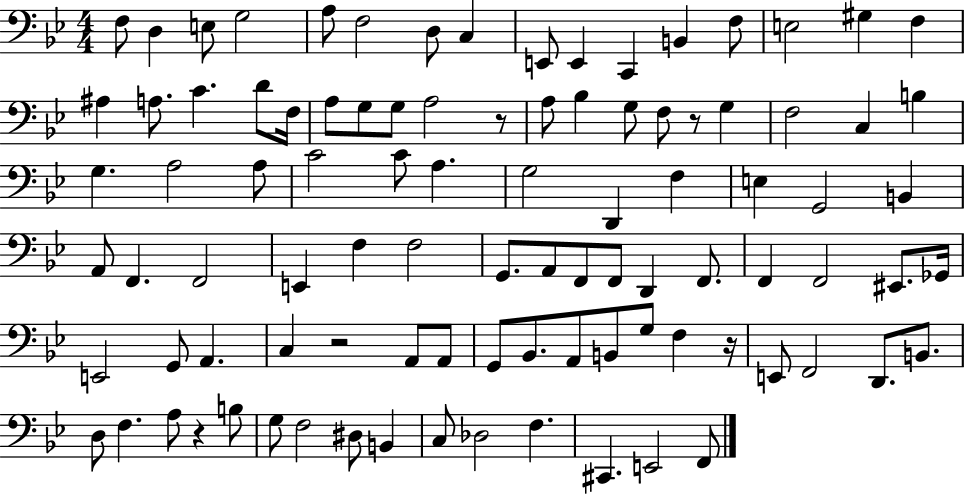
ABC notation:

X:1
T:
M:4/4
L:1/8
K:Bb clef=bass
F, D,2 =E, G,4 | A, F,4 D, C,2 | =E,, =E,,2 C,,2 =B,,2 F, | =E,4 ^G,2 F,2 |
^A,2 =A,3/2 C3 D F,/2 | A, G, G, A,4 z | A, B,2 G, F, z G,2 | F,4 C,2 =B,2 |
G,3 A,4 A, | C4 C A,3 | G,4 D,,2 F,2 | =E,2 G,,4 =B,,2 |
A,, F,,3 F,,4 | =E,,2 F,2 F,4 | G,,3/2 A,, F,, F,, D,,2 F,,3/2 | F,,2 F,,4 ^E,,3/2 _G,,/2 |
=E,,4 G,, A,,3 | C,2 z4 A,, A,, | G,, B,,3/2 A,, =B,, G, F,2 z/2 | =E,, F,,4 D,,3/2 =B,,3/2 |
D, F,3 A, z2 =B, | G, F,4 ^D, =B,,2 | C, _D,4 F,3 | ^C,,3 =E,,4 F,, |]